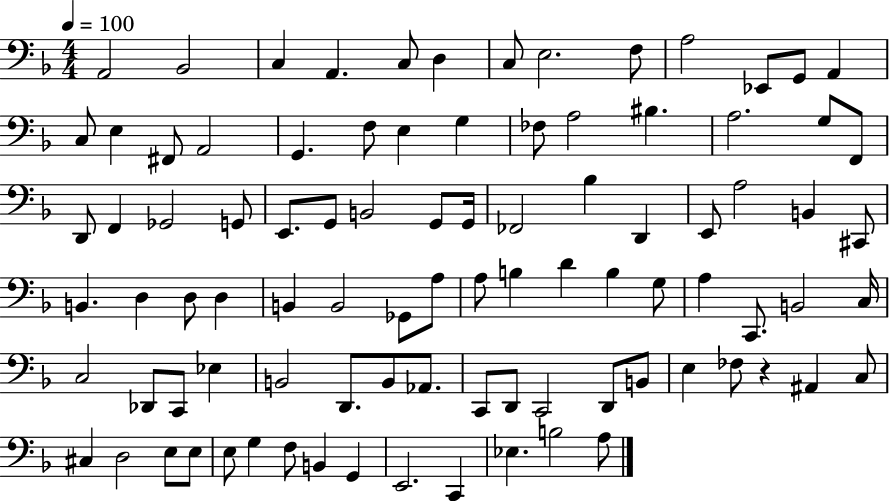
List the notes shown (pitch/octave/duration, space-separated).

A2/h Bb2/h C3/q A2/q. C3/e D3/q C3/e E3/h. F3/e A3/h Eb2/e G2/e A2/q C3/e E3/q F#2/e A2/h G2/q. F3/e E3/q G3/q Fb3/e A3/h B#3/q. A3/h. G3/e F2/e D2/e F2/q Gb2/h G2/e E2/e. G2/e B2/h G2/e G2/s Fb2/h Bb3/q D2/q E2/e A3/h B2/q C#2/e B2/q. D3/q D3/e D3/q B2/q B2/h Gb2/e A3/e A3/e B3/q D4/q B3/q G3/e A3/q C2/e. B2/h C3/s C3/h Db2/e C2/e Eb3/q B2/h D2/e. B2/e Ab2/e. C2/e D2/e C2/h D2/e B2/e E3/q Fb3/e R/q A#2/q C3/e C#3/q D3/h E3/e E3/e E3/e G3/q F3/e B2/q G2/q E2/h. C2/q Eb3/q. B3/h A3/e